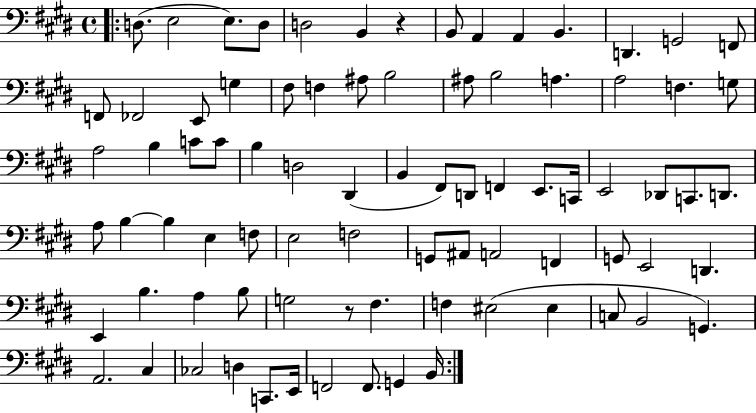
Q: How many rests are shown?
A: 2